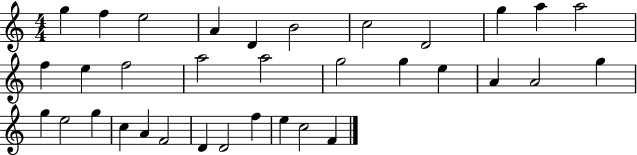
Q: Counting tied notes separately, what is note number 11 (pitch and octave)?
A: A5